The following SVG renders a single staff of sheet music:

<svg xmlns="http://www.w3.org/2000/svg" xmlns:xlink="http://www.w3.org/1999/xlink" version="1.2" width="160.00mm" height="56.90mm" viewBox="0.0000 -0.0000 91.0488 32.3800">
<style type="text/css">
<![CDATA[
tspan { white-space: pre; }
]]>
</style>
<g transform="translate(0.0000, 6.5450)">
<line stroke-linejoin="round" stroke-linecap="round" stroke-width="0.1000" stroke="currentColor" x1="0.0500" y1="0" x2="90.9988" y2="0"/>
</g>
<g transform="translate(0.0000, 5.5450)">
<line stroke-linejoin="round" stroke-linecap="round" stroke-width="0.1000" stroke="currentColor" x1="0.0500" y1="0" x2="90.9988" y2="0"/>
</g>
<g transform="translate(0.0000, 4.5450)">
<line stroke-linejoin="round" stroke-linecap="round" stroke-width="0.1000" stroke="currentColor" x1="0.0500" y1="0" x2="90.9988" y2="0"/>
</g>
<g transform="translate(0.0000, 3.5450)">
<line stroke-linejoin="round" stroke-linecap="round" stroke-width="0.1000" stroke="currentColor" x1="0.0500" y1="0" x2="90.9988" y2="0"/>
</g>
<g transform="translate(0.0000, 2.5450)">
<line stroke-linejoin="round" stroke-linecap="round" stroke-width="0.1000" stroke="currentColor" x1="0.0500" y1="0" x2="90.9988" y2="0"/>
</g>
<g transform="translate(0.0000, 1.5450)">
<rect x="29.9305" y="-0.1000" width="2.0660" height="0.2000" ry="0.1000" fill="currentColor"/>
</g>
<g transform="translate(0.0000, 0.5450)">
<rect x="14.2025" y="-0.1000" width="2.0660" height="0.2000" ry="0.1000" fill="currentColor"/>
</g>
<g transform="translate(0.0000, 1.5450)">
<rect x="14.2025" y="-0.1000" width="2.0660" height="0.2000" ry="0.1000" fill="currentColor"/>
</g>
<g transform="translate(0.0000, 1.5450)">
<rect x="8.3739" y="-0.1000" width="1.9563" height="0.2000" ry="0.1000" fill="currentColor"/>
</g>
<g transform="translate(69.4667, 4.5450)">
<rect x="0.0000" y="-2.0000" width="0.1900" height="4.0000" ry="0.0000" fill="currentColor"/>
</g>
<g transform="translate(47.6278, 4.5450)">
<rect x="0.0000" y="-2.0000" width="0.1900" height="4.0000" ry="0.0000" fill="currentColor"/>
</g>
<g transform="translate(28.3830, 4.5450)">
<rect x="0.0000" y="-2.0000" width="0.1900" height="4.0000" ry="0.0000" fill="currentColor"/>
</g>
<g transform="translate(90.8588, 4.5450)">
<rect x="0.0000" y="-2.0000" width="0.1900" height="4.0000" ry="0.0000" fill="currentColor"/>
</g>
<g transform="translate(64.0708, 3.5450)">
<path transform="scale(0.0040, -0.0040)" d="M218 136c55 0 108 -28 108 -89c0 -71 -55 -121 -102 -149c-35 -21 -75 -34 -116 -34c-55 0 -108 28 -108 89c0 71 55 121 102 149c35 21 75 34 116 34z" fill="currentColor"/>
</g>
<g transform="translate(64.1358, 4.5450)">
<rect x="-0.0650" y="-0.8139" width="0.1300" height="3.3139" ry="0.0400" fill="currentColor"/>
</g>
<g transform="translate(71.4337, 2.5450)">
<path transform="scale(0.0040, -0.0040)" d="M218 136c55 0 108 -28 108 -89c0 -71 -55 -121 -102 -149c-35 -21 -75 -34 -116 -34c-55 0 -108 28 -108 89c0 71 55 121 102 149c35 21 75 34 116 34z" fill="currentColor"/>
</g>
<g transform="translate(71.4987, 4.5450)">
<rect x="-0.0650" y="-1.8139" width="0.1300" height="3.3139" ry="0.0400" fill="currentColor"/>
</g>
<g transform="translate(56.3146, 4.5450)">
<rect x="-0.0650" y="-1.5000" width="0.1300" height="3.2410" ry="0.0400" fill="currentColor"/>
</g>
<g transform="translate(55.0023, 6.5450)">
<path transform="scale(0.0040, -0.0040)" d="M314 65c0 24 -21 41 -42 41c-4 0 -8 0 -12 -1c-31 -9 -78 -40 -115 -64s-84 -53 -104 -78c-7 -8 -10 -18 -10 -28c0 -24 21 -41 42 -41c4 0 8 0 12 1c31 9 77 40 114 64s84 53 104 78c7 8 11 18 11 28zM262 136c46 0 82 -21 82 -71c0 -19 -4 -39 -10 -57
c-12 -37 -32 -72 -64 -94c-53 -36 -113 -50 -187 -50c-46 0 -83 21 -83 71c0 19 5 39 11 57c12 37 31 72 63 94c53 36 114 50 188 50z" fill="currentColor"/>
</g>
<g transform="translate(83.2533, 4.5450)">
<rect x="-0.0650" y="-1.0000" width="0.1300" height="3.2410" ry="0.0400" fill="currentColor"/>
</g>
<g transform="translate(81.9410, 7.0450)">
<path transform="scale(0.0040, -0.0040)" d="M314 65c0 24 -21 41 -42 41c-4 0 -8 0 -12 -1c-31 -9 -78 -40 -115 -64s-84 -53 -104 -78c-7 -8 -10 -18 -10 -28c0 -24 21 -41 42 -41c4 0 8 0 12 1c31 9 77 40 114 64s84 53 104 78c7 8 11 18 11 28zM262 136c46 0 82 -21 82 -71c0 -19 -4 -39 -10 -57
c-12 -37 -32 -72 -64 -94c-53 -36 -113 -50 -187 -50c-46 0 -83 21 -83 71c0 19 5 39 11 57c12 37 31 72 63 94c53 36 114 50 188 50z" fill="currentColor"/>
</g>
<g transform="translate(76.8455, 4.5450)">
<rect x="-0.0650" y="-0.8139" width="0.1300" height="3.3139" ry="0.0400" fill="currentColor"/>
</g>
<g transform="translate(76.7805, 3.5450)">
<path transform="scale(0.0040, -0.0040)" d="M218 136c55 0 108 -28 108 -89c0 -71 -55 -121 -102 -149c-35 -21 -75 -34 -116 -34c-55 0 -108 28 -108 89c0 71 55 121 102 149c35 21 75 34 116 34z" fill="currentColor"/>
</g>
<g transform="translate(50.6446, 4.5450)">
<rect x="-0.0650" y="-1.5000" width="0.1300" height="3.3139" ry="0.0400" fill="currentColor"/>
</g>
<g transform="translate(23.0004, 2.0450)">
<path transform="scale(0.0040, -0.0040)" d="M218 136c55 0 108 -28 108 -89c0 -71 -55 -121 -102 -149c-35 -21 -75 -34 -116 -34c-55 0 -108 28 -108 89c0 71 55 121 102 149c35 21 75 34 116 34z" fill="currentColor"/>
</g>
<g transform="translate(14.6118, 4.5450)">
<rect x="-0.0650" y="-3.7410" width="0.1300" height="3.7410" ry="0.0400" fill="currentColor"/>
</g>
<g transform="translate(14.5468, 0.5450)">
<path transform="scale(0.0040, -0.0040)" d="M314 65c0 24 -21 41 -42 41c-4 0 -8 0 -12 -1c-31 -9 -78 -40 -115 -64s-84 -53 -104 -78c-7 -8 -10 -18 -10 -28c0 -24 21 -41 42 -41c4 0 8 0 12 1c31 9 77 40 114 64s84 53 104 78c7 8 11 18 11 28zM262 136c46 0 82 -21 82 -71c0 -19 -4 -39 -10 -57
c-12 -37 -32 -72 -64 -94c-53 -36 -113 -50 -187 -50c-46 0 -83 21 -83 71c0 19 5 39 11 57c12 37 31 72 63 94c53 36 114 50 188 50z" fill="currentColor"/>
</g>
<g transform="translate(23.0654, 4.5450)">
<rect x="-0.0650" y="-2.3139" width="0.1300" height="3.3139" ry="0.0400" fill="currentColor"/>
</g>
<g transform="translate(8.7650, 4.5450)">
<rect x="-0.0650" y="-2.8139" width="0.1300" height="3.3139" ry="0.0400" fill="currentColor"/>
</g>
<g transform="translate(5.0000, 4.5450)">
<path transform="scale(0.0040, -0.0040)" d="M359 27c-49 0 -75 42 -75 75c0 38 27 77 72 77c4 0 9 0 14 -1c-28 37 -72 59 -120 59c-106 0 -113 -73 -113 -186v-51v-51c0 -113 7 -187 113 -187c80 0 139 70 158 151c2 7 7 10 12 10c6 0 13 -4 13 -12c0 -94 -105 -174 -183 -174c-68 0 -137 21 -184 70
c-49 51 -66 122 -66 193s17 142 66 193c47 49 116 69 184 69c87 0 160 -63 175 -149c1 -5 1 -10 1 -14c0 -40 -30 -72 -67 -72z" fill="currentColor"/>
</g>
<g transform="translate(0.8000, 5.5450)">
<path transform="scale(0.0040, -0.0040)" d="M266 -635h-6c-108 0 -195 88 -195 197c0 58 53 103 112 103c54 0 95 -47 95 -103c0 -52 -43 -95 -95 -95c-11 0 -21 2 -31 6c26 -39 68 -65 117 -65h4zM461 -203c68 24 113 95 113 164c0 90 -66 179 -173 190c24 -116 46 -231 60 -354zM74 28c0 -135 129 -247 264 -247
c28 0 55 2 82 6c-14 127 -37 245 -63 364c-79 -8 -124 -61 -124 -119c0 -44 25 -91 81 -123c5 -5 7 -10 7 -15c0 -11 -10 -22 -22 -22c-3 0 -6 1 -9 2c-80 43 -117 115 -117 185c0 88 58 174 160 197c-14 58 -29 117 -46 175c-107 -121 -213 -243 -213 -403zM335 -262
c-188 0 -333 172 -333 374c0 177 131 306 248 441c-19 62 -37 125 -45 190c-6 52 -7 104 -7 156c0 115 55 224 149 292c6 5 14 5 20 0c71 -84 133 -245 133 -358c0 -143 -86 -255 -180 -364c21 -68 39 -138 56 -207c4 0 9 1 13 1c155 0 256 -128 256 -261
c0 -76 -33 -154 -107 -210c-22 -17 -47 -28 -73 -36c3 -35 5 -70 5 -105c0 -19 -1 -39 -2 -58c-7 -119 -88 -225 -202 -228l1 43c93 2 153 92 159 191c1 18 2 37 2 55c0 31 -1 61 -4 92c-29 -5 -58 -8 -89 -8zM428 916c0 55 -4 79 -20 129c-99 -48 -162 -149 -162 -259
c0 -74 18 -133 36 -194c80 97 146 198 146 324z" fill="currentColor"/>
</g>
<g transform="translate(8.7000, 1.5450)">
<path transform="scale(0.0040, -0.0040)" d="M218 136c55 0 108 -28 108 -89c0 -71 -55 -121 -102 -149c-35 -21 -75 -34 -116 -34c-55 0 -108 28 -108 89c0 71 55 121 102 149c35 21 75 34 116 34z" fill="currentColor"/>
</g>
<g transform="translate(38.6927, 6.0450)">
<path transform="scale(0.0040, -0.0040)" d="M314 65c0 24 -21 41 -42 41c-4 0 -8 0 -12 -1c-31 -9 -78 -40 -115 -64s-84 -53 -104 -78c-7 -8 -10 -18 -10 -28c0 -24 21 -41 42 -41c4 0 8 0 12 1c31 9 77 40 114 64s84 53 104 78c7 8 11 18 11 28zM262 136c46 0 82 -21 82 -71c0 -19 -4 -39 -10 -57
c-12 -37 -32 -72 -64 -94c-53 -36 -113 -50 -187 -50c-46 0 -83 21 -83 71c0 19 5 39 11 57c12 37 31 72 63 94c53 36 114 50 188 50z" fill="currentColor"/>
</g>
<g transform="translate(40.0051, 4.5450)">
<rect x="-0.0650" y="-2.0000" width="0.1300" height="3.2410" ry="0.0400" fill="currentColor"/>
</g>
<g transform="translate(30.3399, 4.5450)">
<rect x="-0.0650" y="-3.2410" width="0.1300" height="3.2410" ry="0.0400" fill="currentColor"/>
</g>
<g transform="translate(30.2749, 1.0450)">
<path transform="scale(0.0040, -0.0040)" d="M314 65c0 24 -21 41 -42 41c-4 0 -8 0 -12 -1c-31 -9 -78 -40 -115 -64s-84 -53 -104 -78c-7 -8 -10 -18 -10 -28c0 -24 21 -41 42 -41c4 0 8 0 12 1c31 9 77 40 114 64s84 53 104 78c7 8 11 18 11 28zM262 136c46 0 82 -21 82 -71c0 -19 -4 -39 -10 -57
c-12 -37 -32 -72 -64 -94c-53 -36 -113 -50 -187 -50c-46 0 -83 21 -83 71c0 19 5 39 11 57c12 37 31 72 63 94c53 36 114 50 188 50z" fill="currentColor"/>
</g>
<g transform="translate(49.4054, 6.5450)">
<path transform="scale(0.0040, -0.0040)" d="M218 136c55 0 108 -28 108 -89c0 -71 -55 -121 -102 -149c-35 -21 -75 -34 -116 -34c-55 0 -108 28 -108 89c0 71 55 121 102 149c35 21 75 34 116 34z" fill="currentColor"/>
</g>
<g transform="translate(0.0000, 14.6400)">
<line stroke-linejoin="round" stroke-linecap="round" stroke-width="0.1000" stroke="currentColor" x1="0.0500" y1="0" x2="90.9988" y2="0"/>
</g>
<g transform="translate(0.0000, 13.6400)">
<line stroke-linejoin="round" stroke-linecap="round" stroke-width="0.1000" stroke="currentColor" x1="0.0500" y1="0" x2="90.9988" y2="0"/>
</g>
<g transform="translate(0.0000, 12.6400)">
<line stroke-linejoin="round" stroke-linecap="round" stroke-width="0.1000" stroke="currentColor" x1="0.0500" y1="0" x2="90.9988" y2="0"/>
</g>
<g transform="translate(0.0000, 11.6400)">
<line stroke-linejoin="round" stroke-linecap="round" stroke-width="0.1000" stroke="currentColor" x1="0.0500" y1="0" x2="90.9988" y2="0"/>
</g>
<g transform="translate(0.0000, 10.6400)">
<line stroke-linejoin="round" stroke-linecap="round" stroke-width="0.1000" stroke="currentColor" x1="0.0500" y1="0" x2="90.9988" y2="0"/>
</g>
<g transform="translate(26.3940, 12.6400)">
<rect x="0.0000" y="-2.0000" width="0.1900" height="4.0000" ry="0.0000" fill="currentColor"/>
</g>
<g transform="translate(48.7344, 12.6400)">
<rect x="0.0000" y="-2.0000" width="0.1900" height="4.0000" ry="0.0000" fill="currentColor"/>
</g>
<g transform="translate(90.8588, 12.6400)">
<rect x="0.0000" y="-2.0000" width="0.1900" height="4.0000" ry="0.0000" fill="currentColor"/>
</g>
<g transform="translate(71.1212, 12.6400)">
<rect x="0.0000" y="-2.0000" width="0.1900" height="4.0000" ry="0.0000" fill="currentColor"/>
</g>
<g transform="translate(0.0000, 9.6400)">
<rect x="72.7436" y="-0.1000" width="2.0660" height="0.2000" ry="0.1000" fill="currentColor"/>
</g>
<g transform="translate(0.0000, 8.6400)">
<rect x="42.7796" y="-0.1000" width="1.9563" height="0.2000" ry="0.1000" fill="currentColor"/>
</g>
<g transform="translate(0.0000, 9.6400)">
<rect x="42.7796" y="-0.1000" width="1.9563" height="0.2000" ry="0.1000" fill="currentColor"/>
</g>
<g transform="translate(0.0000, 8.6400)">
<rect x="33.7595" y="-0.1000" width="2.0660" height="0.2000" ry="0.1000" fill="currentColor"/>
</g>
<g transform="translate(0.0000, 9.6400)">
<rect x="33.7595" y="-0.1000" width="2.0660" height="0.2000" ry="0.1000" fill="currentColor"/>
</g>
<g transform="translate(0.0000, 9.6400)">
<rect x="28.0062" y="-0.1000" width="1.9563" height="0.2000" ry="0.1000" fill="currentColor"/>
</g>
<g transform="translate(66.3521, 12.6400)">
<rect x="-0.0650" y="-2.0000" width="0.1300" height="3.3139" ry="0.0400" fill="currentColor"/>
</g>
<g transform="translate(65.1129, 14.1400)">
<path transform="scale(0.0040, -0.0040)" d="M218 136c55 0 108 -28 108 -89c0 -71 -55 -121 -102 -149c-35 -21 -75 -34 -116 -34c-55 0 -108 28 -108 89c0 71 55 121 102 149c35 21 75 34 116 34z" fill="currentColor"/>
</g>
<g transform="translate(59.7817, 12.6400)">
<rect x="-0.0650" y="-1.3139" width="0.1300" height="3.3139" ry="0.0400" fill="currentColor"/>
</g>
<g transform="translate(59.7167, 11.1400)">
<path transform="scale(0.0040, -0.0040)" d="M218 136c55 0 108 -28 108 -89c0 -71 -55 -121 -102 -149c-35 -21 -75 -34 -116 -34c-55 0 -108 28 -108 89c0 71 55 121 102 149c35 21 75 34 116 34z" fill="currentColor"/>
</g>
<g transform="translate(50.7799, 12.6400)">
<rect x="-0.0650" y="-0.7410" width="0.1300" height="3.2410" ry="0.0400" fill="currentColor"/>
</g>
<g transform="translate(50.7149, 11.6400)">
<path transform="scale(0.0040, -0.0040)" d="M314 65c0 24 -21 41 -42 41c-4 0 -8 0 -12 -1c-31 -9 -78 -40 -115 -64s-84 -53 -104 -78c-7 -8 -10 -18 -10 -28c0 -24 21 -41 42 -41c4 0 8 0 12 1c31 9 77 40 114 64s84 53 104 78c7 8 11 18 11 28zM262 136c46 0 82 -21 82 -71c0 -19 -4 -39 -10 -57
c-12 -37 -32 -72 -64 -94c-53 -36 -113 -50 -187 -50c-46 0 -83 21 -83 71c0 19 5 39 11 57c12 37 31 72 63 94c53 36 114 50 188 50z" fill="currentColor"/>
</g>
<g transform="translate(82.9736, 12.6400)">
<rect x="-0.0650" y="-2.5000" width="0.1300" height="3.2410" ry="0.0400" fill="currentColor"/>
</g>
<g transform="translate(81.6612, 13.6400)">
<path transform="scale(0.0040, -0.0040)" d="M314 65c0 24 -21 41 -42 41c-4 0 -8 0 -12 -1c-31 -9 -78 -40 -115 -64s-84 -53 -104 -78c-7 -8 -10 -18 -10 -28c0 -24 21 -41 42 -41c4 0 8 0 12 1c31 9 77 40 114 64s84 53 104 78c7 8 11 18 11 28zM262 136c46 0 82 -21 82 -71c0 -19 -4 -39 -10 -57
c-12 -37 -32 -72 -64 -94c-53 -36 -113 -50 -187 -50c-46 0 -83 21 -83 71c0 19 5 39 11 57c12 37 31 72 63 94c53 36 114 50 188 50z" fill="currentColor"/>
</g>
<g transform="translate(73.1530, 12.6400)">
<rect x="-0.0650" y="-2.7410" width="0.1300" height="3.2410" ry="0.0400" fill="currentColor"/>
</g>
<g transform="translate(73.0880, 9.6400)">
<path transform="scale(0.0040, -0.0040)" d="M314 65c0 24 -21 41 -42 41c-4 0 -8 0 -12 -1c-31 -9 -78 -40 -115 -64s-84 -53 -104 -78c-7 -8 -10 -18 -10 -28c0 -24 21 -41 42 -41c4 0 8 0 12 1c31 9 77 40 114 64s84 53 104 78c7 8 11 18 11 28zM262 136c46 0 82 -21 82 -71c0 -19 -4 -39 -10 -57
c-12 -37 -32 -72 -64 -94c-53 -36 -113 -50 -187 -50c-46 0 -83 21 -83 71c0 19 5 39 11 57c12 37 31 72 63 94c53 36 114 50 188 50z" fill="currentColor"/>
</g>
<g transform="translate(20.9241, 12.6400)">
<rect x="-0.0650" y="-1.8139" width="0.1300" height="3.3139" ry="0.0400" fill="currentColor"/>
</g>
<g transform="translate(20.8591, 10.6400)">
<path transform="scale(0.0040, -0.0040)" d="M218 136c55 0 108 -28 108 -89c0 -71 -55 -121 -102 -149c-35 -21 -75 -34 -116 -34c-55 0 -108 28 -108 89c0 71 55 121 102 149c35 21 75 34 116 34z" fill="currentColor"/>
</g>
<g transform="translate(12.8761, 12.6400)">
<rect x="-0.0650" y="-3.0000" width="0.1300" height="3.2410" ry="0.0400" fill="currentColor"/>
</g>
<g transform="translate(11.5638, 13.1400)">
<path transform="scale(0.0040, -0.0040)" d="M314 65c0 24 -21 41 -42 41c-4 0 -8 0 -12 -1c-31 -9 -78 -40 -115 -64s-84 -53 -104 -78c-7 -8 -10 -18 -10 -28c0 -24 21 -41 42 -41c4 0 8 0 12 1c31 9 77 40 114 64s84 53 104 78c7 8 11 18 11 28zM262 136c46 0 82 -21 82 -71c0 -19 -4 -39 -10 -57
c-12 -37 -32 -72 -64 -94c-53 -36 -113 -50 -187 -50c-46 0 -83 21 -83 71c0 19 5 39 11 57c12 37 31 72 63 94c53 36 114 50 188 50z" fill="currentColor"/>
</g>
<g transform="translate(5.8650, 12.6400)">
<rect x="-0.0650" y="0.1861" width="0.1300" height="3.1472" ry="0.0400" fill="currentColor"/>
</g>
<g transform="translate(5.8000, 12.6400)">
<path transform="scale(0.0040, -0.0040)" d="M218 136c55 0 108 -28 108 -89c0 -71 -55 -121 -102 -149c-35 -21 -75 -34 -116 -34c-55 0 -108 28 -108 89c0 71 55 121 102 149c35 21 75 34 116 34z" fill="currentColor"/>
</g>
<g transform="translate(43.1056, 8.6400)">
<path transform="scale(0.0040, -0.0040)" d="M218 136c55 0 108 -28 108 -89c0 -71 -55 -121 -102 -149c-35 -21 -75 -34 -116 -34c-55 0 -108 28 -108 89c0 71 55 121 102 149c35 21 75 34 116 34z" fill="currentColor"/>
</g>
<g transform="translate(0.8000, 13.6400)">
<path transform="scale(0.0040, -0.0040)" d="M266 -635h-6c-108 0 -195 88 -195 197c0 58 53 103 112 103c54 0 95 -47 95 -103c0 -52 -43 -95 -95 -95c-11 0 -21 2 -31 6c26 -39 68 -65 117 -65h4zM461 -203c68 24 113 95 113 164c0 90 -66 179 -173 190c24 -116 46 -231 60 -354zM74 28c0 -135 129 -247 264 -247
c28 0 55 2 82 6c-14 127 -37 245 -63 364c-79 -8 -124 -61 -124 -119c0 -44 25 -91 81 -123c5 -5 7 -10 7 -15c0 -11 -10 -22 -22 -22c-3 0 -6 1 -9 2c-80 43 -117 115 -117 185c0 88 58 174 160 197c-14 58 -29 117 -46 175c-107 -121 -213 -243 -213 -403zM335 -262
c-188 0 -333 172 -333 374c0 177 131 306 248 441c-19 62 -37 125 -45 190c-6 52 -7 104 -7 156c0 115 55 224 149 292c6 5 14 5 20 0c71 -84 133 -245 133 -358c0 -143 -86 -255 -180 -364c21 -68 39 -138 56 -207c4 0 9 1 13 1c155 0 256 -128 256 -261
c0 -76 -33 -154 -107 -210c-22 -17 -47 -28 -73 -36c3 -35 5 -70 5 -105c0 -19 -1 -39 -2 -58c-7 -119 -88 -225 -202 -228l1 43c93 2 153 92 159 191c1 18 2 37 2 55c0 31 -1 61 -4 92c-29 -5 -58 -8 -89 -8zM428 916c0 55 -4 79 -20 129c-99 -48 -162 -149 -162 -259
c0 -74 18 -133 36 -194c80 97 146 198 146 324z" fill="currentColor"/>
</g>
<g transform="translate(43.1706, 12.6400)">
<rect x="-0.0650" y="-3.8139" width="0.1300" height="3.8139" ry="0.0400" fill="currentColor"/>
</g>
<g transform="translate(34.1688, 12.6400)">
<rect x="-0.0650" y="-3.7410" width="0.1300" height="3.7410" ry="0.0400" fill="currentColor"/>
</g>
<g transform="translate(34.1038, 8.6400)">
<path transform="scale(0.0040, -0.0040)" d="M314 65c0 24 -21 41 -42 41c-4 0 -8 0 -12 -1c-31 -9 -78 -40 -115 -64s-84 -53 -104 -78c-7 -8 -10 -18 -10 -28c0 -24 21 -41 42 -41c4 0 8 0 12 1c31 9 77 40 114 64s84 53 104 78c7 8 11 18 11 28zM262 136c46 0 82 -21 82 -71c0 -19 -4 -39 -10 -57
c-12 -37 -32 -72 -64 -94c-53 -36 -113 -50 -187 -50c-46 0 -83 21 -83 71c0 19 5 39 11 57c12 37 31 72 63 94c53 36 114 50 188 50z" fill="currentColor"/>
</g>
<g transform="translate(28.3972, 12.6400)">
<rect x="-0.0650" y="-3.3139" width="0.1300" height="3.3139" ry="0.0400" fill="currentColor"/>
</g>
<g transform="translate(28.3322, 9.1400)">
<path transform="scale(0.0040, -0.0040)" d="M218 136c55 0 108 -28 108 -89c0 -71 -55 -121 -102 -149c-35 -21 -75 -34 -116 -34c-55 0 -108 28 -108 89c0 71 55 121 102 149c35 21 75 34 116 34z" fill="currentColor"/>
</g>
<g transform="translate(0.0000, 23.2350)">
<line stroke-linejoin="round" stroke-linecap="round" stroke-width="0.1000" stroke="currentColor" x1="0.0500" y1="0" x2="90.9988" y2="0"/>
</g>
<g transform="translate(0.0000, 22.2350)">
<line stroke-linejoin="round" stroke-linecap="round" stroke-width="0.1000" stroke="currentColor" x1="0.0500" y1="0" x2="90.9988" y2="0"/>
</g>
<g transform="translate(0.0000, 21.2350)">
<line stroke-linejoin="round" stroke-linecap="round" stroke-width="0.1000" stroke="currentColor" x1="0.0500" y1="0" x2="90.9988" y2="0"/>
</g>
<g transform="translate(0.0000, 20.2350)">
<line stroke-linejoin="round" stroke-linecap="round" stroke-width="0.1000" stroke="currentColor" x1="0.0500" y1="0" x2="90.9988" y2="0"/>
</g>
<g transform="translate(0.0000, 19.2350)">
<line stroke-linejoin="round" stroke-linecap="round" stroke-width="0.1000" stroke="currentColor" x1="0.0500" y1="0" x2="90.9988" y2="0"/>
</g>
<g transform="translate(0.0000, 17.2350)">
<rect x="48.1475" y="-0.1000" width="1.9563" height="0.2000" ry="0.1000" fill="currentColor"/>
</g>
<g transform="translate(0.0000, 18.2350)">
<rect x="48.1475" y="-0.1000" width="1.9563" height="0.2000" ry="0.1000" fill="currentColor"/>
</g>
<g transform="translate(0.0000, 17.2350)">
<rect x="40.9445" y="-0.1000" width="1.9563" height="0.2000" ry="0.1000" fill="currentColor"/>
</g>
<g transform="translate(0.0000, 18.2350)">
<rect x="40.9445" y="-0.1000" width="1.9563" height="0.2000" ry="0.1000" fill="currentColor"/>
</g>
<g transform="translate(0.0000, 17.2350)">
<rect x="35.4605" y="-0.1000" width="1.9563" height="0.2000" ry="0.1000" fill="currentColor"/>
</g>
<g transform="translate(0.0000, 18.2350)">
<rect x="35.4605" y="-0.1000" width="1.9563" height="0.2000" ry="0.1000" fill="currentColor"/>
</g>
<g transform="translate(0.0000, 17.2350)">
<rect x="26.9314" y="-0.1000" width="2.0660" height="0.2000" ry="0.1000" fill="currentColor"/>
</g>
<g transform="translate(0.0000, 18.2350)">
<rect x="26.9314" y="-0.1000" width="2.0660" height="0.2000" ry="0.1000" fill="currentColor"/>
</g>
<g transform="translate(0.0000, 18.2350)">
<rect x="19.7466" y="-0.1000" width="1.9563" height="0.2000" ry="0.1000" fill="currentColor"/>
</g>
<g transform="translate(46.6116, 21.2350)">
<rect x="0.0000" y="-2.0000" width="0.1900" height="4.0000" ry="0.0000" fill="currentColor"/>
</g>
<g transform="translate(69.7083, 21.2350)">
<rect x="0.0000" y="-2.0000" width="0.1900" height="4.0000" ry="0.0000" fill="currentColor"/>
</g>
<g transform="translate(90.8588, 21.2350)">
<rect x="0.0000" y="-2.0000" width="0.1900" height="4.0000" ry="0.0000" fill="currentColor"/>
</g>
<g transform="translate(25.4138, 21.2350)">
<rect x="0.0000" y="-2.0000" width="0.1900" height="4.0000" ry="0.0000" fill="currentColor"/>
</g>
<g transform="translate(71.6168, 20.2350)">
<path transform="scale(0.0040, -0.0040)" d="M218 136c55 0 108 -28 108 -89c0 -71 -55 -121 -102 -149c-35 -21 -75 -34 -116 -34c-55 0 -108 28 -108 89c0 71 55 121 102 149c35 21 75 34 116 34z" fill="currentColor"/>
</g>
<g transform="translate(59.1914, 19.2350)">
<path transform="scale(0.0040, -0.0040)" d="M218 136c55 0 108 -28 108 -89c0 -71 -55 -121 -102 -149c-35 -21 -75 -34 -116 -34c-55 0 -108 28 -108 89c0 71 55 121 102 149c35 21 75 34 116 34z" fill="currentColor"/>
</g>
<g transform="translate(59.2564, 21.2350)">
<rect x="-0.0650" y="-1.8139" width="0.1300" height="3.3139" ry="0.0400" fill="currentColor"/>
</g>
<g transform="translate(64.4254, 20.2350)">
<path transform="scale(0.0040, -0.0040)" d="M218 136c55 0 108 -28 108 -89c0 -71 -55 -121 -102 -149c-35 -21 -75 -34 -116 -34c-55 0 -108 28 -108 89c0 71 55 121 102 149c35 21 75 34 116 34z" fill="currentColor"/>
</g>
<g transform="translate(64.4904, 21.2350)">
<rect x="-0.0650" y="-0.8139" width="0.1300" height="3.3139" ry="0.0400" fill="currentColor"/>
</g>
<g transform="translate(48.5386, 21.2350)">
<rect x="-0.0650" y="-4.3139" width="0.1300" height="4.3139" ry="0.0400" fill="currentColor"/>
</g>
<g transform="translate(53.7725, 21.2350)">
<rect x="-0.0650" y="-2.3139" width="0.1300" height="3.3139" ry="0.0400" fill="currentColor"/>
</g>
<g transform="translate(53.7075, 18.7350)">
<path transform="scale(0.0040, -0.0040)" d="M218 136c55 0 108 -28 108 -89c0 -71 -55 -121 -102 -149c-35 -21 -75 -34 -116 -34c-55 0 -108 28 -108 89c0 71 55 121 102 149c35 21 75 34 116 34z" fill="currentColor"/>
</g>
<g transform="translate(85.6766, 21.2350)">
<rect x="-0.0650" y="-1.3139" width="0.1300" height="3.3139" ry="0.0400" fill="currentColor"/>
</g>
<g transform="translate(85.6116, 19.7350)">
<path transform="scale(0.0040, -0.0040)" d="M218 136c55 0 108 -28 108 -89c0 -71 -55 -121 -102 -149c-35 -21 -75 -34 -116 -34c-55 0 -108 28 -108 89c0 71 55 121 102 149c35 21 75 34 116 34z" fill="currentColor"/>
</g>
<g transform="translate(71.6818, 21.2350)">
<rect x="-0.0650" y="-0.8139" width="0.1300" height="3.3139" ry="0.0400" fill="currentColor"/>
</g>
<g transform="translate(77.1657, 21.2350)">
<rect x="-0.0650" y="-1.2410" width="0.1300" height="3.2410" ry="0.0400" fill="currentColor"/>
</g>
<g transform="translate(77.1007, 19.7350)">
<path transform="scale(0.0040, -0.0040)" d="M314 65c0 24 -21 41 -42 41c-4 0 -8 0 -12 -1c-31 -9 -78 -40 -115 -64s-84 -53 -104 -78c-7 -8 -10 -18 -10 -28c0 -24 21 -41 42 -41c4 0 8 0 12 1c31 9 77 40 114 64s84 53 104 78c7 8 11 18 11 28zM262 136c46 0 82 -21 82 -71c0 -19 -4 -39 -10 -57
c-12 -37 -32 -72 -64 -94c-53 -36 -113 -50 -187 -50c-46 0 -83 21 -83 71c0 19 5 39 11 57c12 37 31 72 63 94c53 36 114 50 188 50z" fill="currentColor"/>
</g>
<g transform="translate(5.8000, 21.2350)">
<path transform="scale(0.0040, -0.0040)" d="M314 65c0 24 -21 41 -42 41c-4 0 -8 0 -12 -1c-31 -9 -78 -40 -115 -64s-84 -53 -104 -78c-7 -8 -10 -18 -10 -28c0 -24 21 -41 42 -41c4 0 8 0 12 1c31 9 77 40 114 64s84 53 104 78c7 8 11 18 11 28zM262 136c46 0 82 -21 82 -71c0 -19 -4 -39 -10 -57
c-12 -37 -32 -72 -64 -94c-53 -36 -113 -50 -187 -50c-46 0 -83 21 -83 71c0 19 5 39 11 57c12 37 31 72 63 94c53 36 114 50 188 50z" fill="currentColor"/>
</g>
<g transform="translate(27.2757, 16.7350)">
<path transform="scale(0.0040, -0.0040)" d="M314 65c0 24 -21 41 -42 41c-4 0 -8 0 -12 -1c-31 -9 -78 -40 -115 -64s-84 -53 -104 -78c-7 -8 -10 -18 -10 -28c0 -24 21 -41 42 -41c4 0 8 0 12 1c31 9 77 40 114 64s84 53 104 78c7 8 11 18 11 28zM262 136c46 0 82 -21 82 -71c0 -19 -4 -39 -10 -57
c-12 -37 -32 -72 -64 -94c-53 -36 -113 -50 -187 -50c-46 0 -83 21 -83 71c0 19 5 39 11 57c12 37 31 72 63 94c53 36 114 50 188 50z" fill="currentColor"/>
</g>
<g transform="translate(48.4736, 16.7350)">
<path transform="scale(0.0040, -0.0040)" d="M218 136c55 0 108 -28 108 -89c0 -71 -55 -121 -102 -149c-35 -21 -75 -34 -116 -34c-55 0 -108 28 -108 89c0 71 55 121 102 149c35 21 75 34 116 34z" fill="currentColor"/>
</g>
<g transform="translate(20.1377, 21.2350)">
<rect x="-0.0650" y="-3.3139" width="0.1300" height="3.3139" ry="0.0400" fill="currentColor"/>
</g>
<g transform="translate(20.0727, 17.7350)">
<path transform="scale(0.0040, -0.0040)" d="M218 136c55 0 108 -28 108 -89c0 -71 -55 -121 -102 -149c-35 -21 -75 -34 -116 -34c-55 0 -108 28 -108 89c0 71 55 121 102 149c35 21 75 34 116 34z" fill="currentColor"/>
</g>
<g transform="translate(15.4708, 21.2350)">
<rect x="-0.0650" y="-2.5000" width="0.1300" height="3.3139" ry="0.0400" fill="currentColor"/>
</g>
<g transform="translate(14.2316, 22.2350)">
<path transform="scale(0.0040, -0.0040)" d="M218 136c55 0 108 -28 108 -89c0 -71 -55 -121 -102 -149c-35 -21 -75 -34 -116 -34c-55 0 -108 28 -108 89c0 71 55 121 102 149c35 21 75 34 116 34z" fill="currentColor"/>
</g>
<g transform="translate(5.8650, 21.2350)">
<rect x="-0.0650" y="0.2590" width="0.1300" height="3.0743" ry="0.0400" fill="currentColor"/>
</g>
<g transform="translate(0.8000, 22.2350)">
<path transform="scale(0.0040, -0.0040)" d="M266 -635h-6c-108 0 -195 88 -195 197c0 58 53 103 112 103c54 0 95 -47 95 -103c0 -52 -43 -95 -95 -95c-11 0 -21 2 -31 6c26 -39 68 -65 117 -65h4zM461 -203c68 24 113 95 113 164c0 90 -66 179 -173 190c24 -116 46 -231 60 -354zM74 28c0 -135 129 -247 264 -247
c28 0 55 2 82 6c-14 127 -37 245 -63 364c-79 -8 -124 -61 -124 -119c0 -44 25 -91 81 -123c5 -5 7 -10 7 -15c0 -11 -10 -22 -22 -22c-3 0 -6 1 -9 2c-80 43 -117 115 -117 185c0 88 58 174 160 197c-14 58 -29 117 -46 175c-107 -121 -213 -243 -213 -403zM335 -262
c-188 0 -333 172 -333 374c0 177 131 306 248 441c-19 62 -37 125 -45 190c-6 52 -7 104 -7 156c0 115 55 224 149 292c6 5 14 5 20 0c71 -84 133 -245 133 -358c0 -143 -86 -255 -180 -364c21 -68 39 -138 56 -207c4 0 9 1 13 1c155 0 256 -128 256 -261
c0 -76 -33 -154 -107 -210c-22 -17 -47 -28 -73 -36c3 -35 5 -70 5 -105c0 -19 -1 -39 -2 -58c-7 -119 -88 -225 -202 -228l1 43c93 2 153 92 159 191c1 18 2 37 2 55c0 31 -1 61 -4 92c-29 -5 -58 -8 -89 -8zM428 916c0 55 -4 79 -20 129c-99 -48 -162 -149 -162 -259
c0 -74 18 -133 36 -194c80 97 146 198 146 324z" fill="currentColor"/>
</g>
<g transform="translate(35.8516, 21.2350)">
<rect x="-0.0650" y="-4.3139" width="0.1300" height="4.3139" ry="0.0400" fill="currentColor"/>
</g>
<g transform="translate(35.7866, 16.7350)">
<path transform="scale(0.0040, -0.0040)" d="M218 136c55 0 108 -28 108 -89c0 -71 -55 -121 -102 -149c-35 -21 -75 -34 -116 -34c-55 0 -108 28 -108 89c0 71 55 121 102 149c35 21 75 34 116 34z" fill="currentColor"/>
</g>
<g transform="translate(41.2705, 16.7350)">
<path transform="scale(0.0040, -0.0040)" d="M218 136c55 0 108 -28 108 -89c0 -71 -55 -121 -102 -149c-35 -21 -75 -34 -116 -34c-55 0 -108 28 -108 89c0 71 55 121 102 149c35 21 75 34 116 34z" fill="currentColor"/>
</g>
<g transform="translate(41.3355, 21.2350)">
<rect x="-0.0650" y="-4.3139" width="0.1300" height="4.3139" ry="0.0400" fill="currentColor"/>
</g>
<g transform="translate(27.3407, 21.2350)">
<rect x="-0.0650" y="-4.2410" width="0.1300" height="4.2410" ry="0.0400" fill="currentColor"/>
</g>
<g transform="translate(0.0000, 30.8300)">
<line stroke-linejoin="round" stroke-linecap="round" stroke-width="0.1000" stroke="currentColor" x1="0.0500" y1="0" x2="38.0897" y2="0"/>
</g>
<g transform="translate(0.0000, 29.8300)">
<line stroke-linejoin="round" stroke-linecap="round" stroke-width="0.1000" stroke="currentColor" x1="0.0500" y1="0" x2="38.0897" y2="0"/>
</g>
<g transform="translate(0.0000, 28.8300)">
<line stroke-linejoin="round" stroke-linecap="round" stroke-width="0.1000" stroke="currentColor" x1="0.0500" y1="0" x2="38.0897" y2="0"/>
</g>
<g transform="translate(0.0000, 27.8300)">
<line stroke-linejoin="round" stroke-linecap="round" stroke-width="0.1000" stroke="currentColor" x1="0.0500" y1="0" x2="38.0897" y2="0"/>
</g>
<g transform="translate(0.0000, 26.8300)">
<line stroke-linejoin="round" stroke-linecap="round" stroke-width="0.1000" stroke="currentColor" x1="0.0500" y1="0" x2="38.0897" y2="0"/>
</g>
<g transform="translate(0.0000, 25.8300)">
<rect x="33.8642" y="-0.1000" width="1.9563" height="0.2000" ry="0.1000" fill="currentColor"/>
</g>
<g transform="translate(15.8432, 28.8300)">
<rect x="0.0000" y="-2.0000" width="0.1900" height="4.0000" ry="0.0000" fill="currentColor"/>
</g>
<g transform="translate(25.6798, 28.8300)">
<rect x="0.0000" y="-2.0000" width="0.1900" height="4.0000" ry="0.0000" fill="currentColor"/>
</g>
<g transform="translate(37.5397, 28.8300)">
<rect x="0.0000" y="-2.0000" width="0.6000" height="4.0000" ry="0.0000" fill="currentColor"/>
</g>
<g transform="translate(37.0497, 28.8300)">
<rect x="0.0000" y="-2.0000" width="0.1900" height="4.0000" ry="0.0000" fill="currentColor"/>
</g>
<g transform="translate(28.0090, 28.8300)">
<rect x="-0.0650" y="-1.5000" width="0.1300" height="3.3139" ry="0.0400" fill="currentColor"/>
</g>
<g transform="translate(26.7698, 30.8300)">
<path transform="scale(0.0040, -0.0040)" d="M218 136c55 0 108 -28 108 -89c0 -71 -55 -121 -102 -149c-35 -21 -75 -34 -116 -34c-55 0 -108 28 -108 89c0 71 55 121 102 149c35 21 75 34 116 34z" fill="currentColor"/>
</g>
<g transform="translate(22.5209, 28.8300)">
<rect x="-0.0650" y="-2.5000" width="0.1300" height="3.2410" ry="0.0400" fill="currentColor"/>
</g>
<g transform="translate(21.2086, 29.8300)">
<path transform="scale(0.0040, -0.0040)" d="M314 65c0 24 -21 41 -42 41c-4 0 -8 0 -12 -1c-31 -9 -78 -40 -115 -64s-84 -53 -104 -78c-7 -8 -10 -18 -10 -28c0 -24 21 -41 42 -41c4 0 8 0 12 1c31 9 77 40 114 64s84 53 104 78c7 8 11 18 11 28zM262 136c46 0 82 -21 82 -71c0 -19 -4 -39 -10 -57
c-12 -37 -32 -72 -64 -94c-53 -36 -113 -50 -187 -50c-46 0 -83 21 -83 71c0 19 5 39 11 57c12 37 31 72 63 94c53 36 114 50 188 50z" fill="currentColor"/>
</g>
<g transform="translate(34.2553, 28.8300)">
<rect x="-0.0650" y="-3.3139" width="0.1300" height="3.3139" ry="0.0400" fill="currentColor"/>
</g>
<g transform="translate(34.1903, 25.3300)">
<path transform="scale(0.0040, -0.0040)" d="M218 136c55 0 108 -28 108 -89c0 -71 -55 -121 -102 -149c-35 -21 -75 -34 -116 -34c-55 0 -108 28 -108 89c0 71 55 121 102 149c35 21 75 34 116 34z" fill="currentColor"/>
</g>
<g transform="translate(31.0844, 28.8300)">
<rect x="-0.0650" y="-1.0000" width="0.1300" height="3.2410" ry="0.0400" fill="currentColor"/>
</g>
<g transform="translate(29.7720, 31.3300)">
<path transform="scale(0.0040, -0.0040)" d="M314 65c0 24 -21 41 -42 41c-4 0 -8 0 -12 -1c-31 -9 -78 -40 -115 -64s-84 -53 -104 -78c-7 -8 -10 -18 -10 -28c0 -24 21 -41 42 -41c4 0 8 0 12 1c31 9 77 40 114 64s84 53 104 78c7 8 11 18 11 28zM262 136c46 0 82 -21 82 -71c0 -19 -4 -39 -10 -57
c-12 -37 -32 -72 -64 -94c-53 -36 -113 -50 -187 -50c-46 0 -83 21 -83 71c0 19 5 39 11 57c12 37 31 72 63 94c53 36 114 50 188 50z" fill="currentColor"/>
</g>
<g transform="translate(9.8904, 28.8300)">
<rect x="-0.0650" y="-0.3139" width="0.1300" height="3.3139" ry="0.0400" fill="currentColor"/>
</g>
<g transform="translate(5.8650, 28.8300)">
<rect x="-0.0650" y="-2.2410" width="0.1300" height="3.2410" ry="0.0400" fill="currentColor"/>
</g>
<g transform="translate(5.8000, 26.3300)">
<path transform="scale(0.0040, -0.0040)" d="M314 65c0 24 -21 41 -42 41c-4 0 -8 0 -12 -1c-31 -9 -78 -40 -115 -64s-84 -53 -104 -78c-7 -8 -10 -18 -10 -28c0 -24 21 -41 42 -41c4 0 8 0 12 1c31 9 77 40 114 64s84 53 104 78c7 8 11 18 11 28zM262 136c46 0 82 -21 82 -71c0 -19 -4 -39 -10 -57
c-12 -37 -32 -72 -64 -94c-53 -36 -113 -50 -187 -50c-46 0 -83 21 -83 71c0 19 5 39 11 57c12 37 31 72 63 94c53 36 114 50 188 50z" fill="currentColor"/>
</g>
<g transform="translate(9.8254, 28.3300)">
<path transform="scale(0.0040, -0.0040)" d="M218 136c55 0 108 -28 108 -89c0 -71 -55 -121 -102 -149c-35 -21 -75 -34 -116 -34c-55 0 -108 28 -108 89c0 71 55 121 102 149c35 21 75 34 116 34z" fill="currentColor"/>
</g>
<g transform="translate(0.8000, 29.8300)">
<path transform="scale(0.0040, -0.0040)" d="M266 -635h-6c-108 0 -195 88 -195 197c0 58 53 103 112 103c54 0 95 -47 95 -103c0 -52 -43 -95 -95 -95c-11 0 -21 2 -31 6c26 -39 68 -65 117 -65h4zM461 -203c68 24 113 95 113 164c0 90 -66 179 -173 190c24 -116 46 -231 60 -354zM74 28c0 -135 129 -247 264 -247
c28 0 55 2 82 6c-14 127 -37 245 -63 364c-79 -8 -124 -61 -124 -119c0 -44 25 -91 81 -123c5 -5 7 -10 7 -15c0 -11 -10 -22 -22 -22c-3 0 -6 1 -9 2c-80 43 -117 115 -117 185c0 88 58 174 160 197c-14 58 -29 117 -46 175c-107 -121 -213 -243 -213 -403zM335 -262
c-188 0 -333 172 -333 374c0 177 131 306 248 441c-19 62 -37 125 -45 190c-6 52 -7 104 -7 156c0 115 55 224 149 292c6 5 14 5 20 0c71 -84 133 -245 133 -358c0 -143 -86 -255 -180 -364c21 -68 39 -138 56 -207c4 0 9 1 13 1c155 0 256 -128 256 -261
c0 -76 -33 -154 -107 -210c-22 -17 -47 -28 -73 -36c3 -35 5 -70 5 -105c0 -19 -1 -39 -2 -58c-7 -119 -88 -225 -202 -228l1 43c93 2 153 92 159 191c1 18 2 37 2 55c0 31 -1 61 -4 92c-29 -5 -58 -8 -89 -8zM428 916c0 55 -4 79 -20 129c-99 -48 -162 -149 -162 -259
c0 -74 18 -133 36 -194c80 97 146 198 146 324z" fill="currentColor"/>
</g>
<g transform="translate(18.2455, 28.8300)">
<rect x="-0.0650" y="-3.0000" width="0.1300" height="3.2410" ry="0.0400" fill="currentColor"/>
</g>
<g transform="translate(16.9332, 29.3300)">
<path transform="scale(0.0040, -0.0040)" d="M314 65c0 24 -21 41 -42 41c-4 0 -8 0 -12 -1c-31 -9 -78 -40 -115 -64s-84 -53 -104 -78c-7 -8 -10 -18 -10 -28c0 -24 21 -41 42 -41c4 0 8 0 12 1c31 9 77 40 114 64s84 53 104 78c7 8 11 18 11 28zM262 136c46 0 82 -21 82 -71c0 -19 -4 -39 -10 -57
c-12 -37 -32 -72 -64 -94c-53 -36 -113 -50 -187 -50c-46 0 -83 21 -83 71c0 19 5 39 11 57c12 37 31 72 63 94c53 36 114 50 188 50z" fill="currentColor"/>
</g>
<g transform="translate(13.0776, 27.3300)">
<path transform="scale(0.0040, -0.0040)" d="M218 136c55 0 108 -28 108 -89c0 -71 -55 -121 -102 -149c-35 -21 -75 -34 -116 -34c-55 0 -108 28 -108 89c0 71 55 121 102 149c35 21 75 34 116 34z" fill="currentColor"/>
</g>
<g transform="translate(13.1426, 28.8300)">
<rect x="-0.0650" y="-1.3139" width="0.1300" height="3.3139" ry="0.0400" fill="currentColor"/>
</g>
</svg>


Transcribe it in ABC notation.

X:1
T:
M:C
L:1/8
K:C
a2 c'4 g2 | b4 F4 | E2 E4 d2 | f2 d2 D4 |
B2 A4 f2 | b2 c'4 c'2 | d4 e2 F2 | a4 G4 |
B4 G2 b2 | d'4 d'2 d'2 | d'2 g2 f2 d2 | d2 e4 e2 |
g4 c2 e2 | A4 G4 | E2 D4 b2 |]